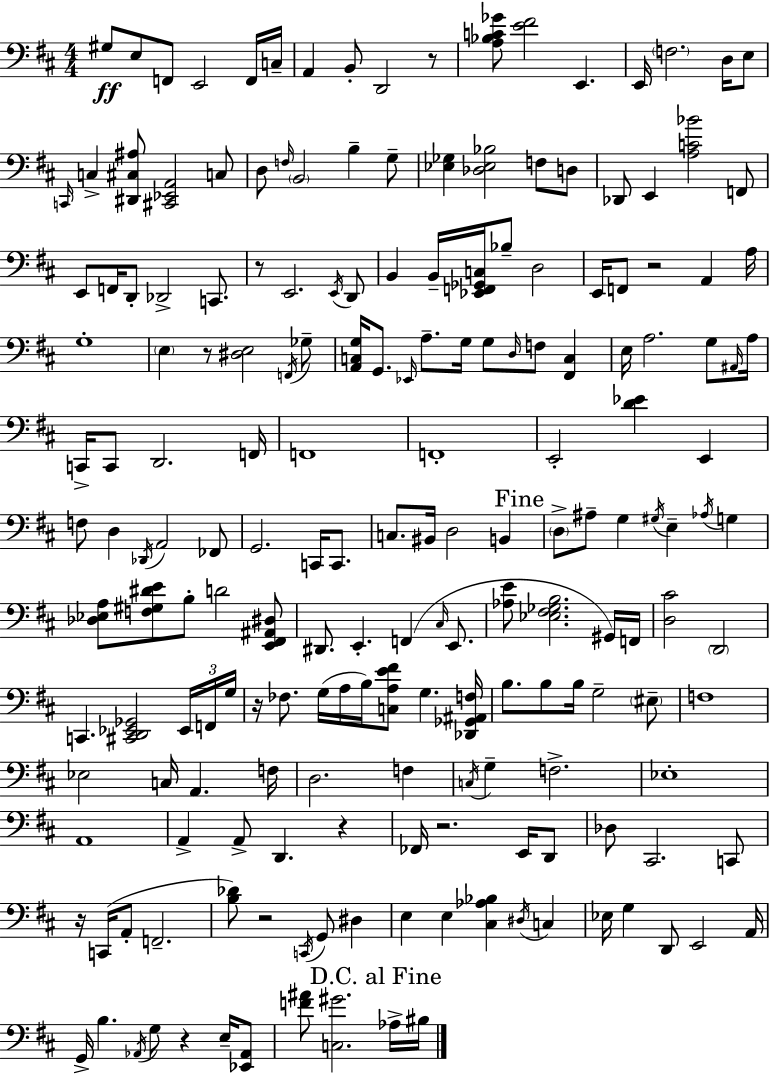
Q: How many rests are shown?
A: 10